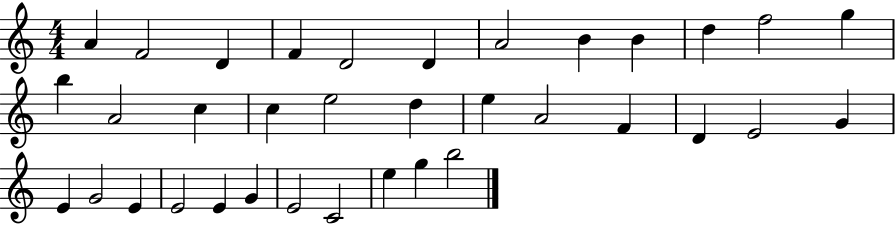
{
  \clef treble
  \numericTimeSignature
  \time 4/4
  \key c \major
  a'4 f'2 d'4 | f'4 d'2 d'4 | a'2 b'4 b'4 | d''4 f''2 g''4 | \break b''4 a'2 c''4 | c''4 e''2 d''4 | e''4 a'2 f'4 | d'4 e'2 g'4 | \break e'4 g'2 e'4 | e'2 e'4 g'4 | e'2 c'2 | e''4 g''4 b''2 | \break \bar "|."
}